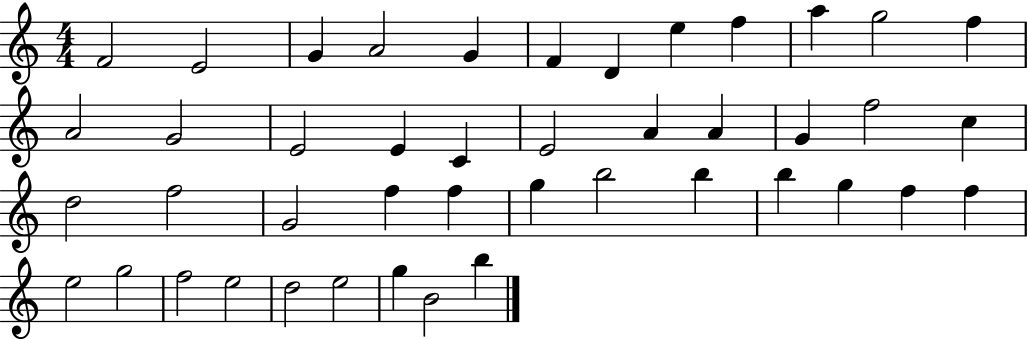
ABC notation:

X:1
T:
M:4/4
L:1/8
K:C
F4 E4 | G2 A4 G2 | F2 D2 e2 f2 | a2 g4 f2 |
A4 G4 | E4 E2 C2 | E4 A2 A2 | G2 f4 c2 |
d4 f4 | G4 f2 f2 | g2 b4 b2 | b2 g2 f2 f2 |
e4 g4 | f4 e4 | d4 e4 | g2 B4 b2 |]